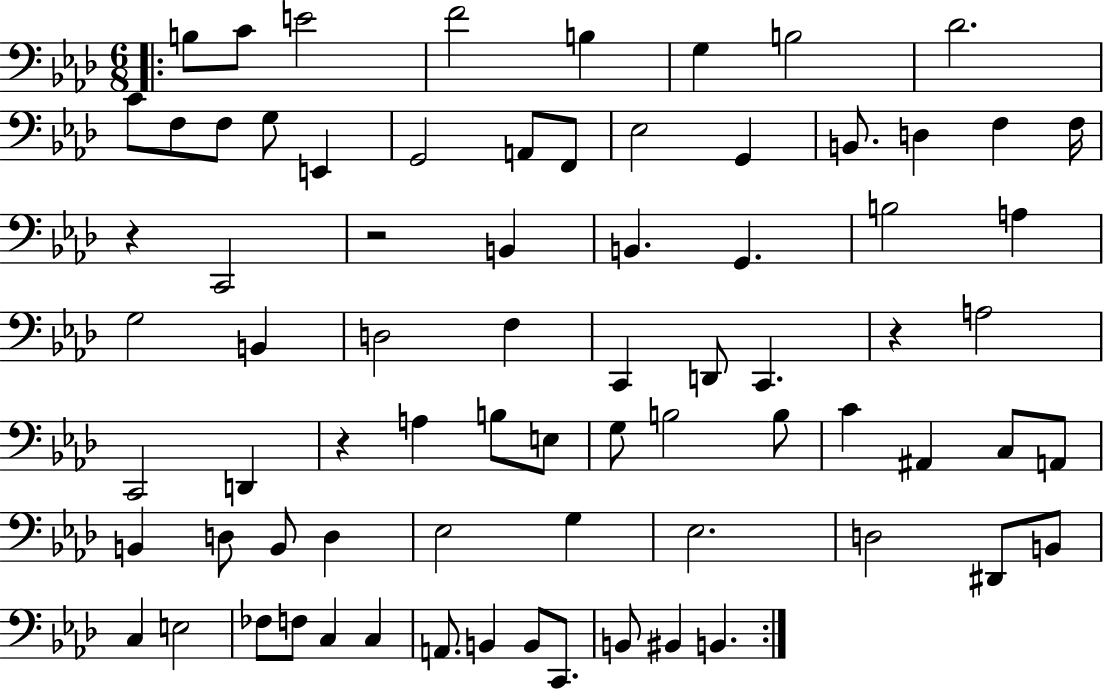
X:1
T:
M:6/8
L:1/8
K:Ab clef=bass
|: =B, C =E4 | F4 =B,2 | G,2 =B,4 | D6 |
C F, F, G, =E,,2 | G,,4 =A,, F,, | E,4 G,,2 | =B,,3/2 =D,2 F,2 F,/2 |
z2 C,,4 | z4 =B,,2 | =B,,3 G,,3 | =B,4 =A,2 |
G,4 =B,,2 | =D,4 F,2 | C,,2 =D,, C,,3 | z2 =A,4 |
C,,4 =D,,2 | z2 =A,2 =B, =E, | G, =B,4 =B, | C2 ^A,,2 C, =A,, |
=B,,2 =D, =B,, =D,2 | E,4 G,2 | E,6 | =D,4 ^D,, =B,, |
C,2 =E,4 | _F, =F, C,2 C,2 | =A,,3/2 =B,,2 =B,, C,,3/2 | =B,, ^B,,2 =B,,3 :|